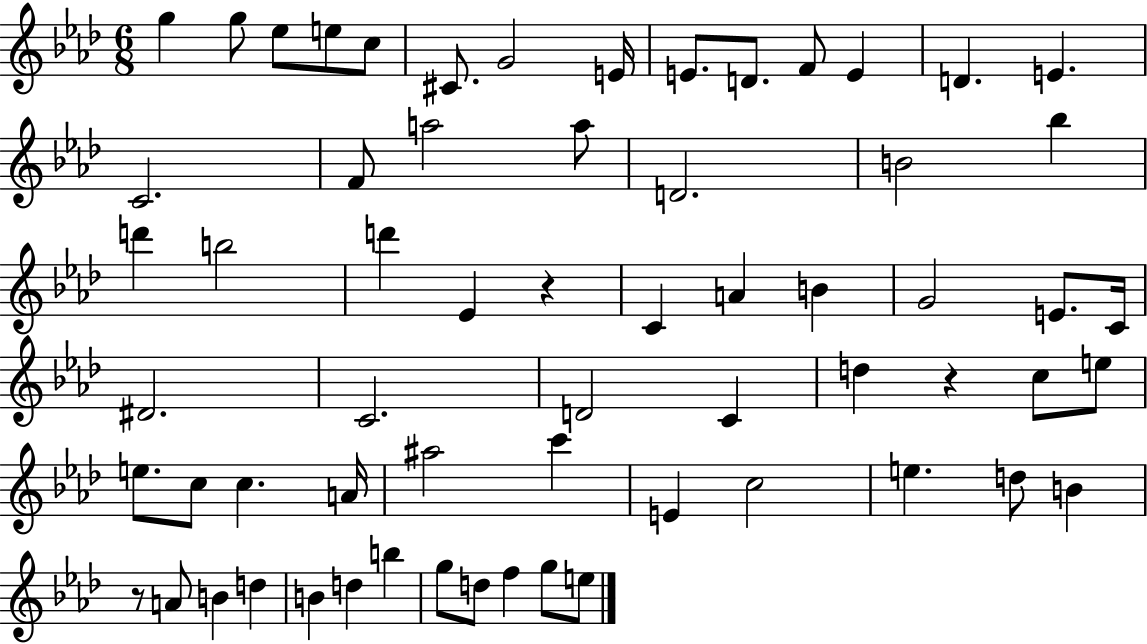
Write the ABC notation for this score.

X:1
T:
M:6/8
L:1/8
K:Ab
g2 g e =e c | ^C3/2 G4 =E/2 | =E3/2 =D3/2 F =E2 | =D3 =E3 |
C6 | F =a4 =a | =D6 | =B4 _b2 |
=d'2 =b4 | =d'2 E2 z2 | C2 =A2 =B2 | G4 =E3/2 C/2 |
^D6 | C6 | =D4 C2 | =d2 z2 c =e |
=e3/2 c c3 =A/2 | ^a4 c'2 | =E2 c4 | =e3 =d =B2 |
z =A =B2 =d2 | =B2 =d2 =b2 | g =d f2 g =e |]